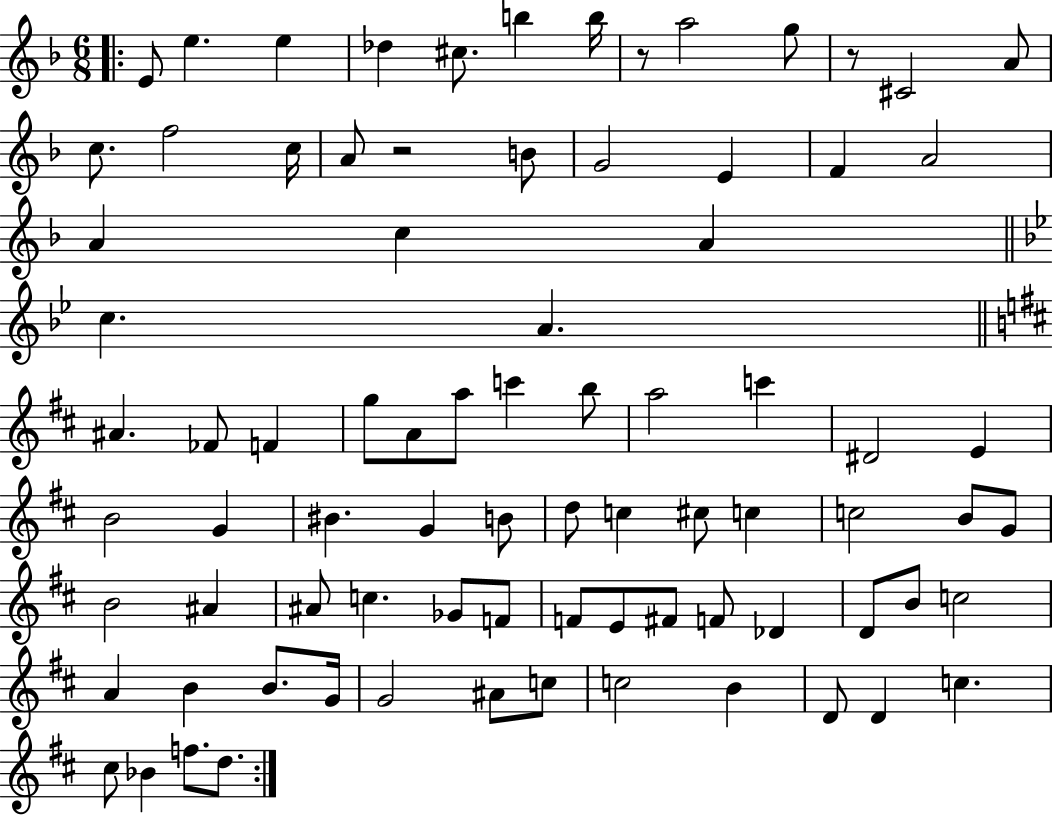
{
  \clef treble
  \numericTimeSignature
  \time 6/8
  \key f \major
  \repeat volta 2 { \bar ".|:" e'8 e''4. e''4 | des''4 cis''8. b''4 b''16 | r8 a''2 g''8 | r8 cis'2 a'8 | \break c''8. f''2 c''16 | a'8 r2 b'8 | g'2 e'4 | f'4 a'2 | \break a'4 c''4 a'4 | \bar "||" \break \key bes \major c''4. a'4. | \bar "||" \break \key b \minor ais'4. fes'8 f'4 | g''8 a'8 a''8 c'''4 b''8 | a''2 c'''4 | dis'2 e'4 | \break b'2 g'4 | bis'4. g'4 b'8 | d''8 c''4 cis''8 c''4 | c''2 b'8 g'8 | \break b'2 ais'4 | ais'8 c''4. ges'8 f'8 | f'8 e'8 fis'8 f'8 des'4 | d'8 b'8 c''2 | \break a'4 b'4 b'8. g'16 | g'2 ais'8 c''8 | c''2 b'4 | d'8 d'4 c''4. | \break cis''8 bes'4 f''8. d''8. | }
}